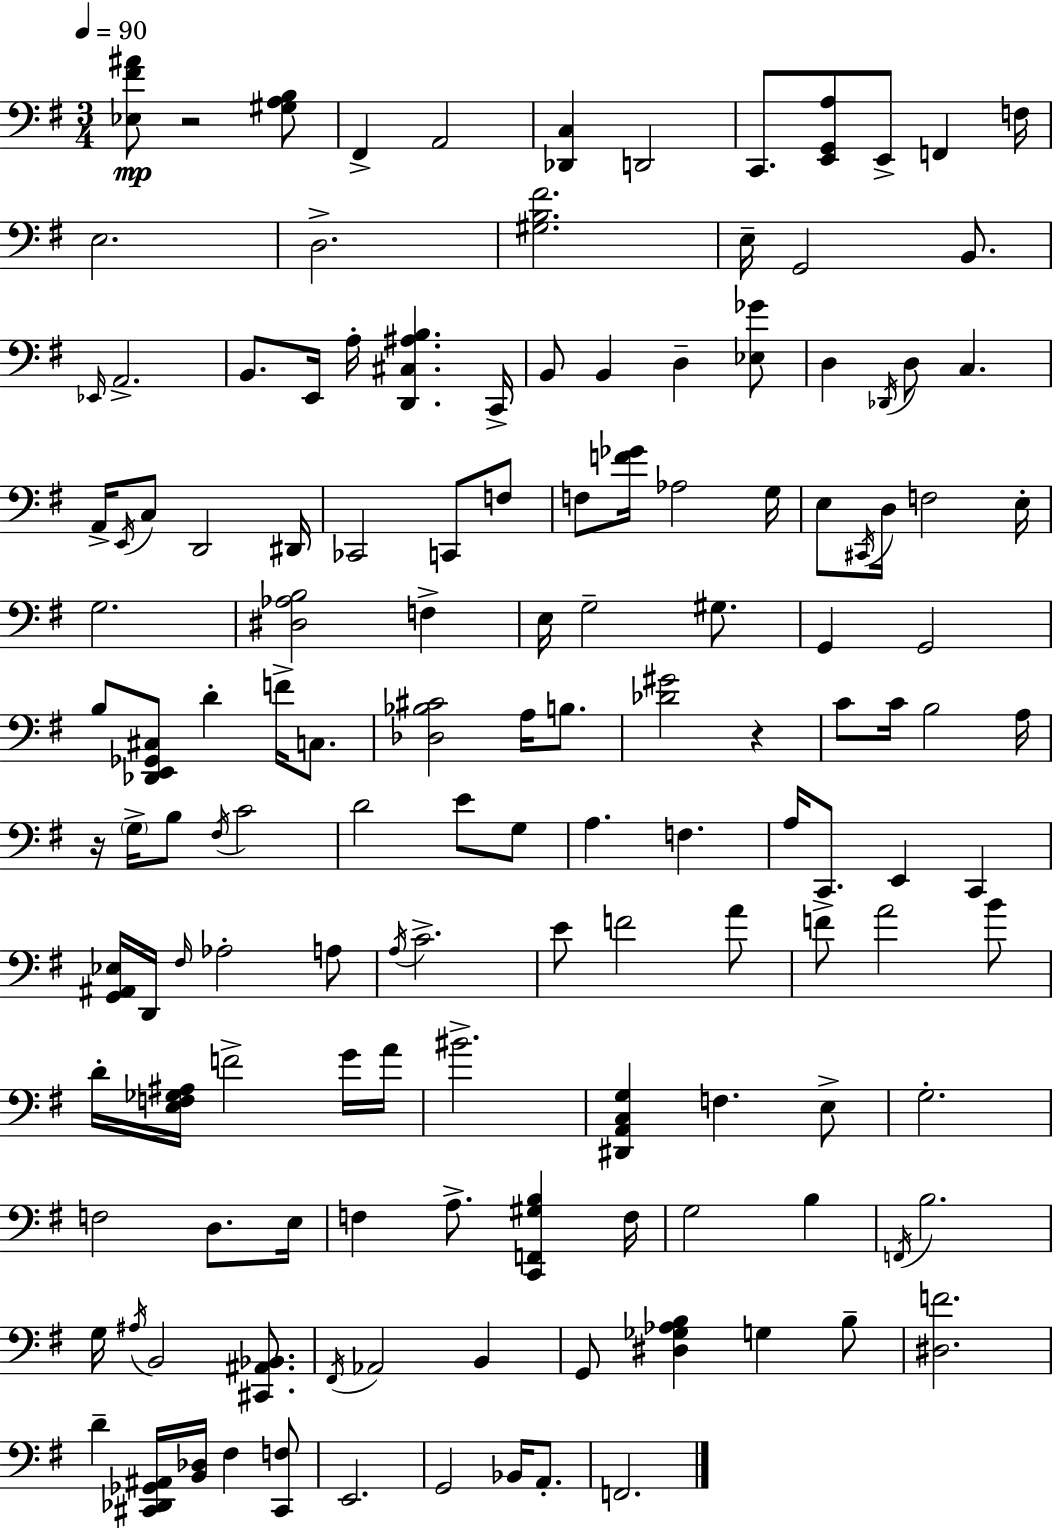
X:1
T:
M:3/4
L:1/8
Q:1/4=90
K:Em clef=bass
!mp![_E,F^A] z4 [^G,=A,B,] | !accent!F,,2 A,,4 | [_D,,C,]2 =D,,4 | C,,3/2 [E,,G,,A,] !accent!E,, =F,,2 =F,/2 |
E,6 | !accent!D,6 | [^G,B,F]6 | !tenuto!E,/2 G,,4 B,,3/2 |
{_E,,/2} !accent!A,,6 | B,,3/2 E,,/2 .A,/2 [D,,^C,^A,B,]3 !accent!=C,,/2 | B,, B,,2 !tenuto!D,2 [_E,_G] | D,2 {/_D,,/2} =D, C,3 |
!accent!A,,/2 {/E,,/2} C, D,,4 ^D,,/2 | _C,,4 =C,, =F, | =F, [=F_G]/2 _A,4 =G,/2 | E, {/^C,,/2} D,/2 =F,4 .E,/2 |
G,6 | [^D,_A,B,]4 !accent!=F,2 | E,/2 !tenuto!G,4 ^G,3/2 | G,,2 G,,4 |
B, [_D,,E,,_G,,^C,] .=D2 !accent!=F/2 =C,3/2 | [_D,_B,^C]4 A,/2 =B,3/2 | [_D^G]4 z2 | C C/2 B,4 A,/2 |
z/2 !accent!G,/2 B, {/F,/2} C4 | D4 E G, | A,3 =F,3 | A,/2 C,,3/2 E,,2 C,,2 |
[G,,^A,,_E,]/2 D,,/2 {F,/2} ._A,4 =A, | {/A,/2} !accent!C6 | E =F4 A | !accent!=F A4 B |
.D/2 [E,=F,_G,^A,]/2 !accent!=F4 =G/2 =A/2 | !accent!^B6 | [^D,,A,,C,G,]2 =F,3 !accent!E, | .G,6 |
=F,4 D,3/2 E,/2 | =F,2 !accent!A,3/2 [C,,=F,,^G,B,]2 =F,/2 | G,4 B,2 | {/=F,,/2} B,6 |
G,/2 {/^A,/2} B,,4 [^C,,^A,,_B,,]3/2 | {/F,,/2} _A,,4 B,,2 | G,, [^D,_G,_A,B,]2 =G,2 !tenuto!B, | [^D,=F]6 |
!tenuto!D2 [^C,,_D,,_G,,^A,,]/2 [B,,_D,]/2 F,2 [^C,,=F,] | E,,6 | G,,4 _B,,/2 .A,,3/2 | =F,,6 |]